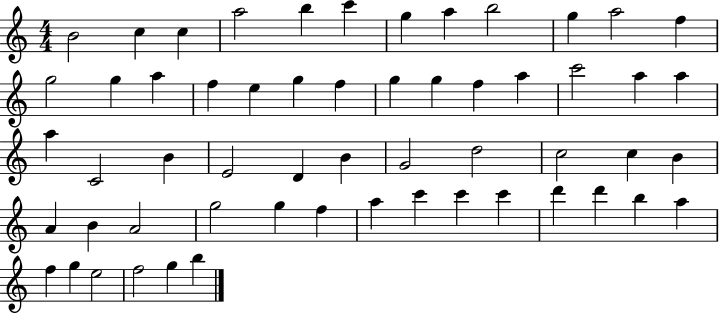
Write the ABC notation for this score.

X:1
T:
M:4/4
L:1/8
K:C
B4 c2 c2 | a4 b2 c'2 | g2 a2 b4 | g2 a4 f2 |
g4 g2 a2 | f2 e2 g2 f2 | g2 g2 f2 a2 | c'4 a2 a2 |
a2 C4 B2 | E4 D2 B2 | G4 d4 | c4 c2 B2 |
A2 B2 A4 | g4 g2 f2 | a2 c'2 c'2 c'2 | d'2 d'2 b2 a2 |
f2 g2 e4 | f4 g2 b2 |]